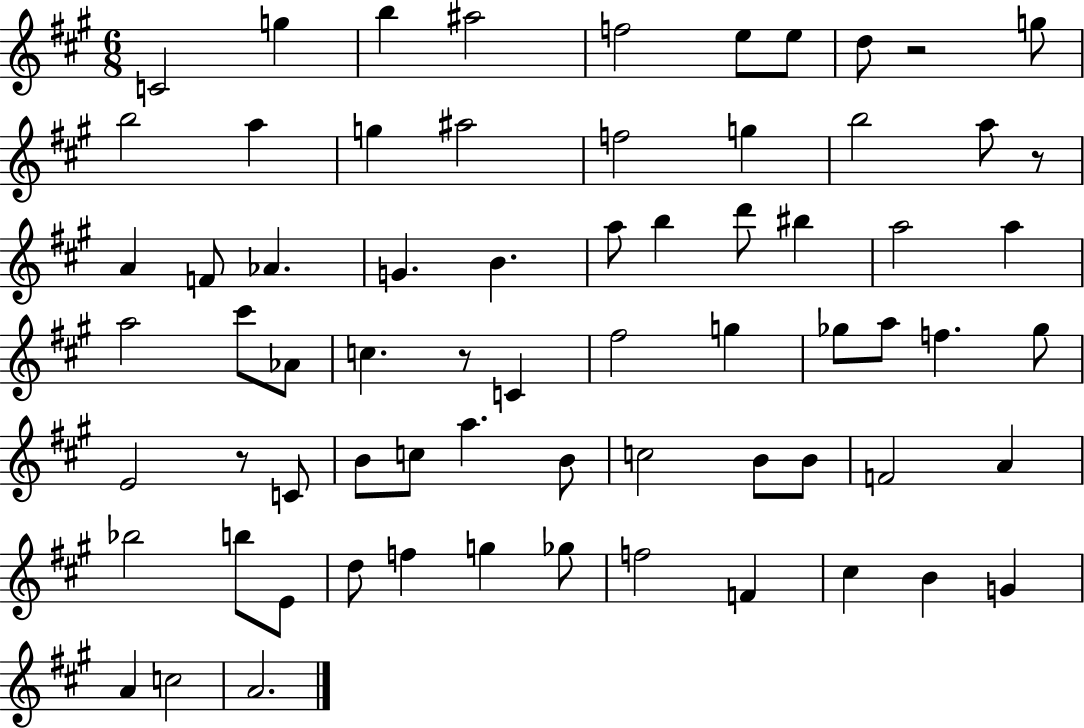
{
  \clef treble
  \numericTimeSignature
  \time 6/8
  \key a \major
  c'2 g''4 | b''4 ais''2 | f''2 e''8 e''8 | d''8 r2 g''8 | \break b''2 a''4 | g''4 ais''2 | f''2 g''4 | b''2 a''8 r8 | \break a'4 f'8 aes'4. | g'4. b'4. | a''8 b''4 d'''8 bis''4 | a''2 a''4 | \break a''2 cis'''8 aes'8 | c''4. r8 c'4 | fis''2 g''4 | ges''8 a''8 f''4. ges''8 | \break e'2 r8 c'8 | b'8 c''8 a''4. b'8 | c''2 b'8 b'8 | f'2 a'4 | \break bes''2 b''8 e'8 | d''8 f''4 g''4 ges''8 | f''2 f'4 | cis''4 b'4 g'4 | \break a'4 c''2 | a'2. | \bar "|."
}